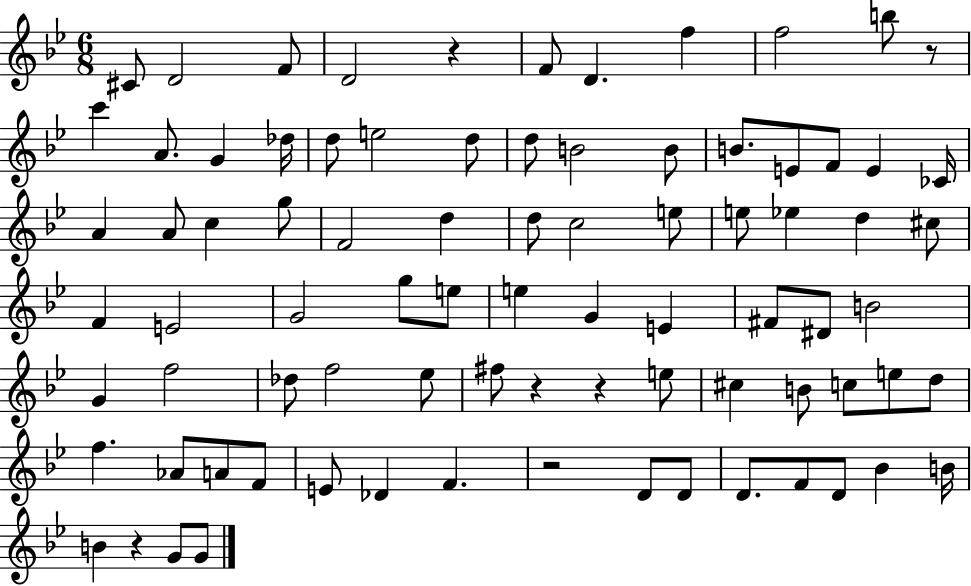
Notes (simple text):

C#4/e D4/h F4/e D4/h R/q F4/e D4/q. F5/q F5/h B5/e R/e C6/q A4/e. G4/q Db5/s D5/e E5/h D5/e D5/e B4/h B4/e B4/e. E4/e F4/e E4/q Cb4/s A4/q A4/e C5/q G5/e F4/h D5/q D5/e C5/h E5/e E5/e Eb5/q D5/q C#5/e F4/q E4/h G4/h G5/e E5/e E5/q G4/q E4/q F#4/e D#4/e B4/h G4/q F5/h Db5/e F5/h Eb5/e F#5/e R/q R/q E5/e C#5/q B4/e C5/e E5/e D5/e F5/q. Ab4/e A4/e F4/e E4/e Db4/q F4/q. R/h D4/e D4/e D4/e. F4/e D4/e Bb4/q B4/s B4/q R/q G4/e G4/e